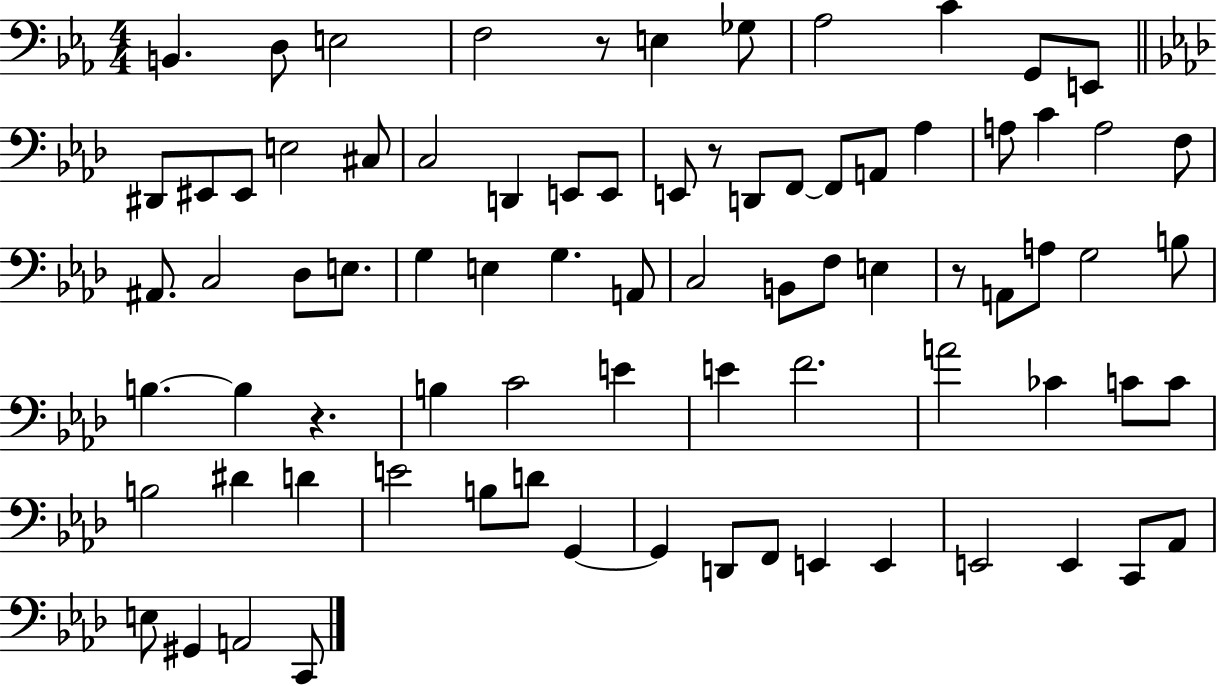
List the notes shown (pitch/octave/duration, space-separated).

B2/q. D3/e E3/h F3/h R/e E3/q Gb3/e Ab3/h C4/q G2/e E2/e D#2/e E#2/e E#2/e E3/h C#3/e C3/h D2/q E2/e E2/e E2/e R/e D2/e F2/e F2/e A2/e Ab3/q A3/e C4/q A3/h F3/e A#2/e. C3/h Db3/e E3/e. G3/q E3/q G3/q. A2/e C3/h B2/e F3/e E3/q R/e A2/e A3/e G3/h B3/e B3/q. B3/q R/q. B3/q C4/h E4/q E4/q F4/h. A4/h Cb4/q C4/e C4/e B3/h D#4/q D4/q E4/h B3/e D4/e G2/q G2/q D2/e F2/e E2/q E2/q E2/h E2/q C2/e Ab2/e E3/e G#2/q A2/h C2/e